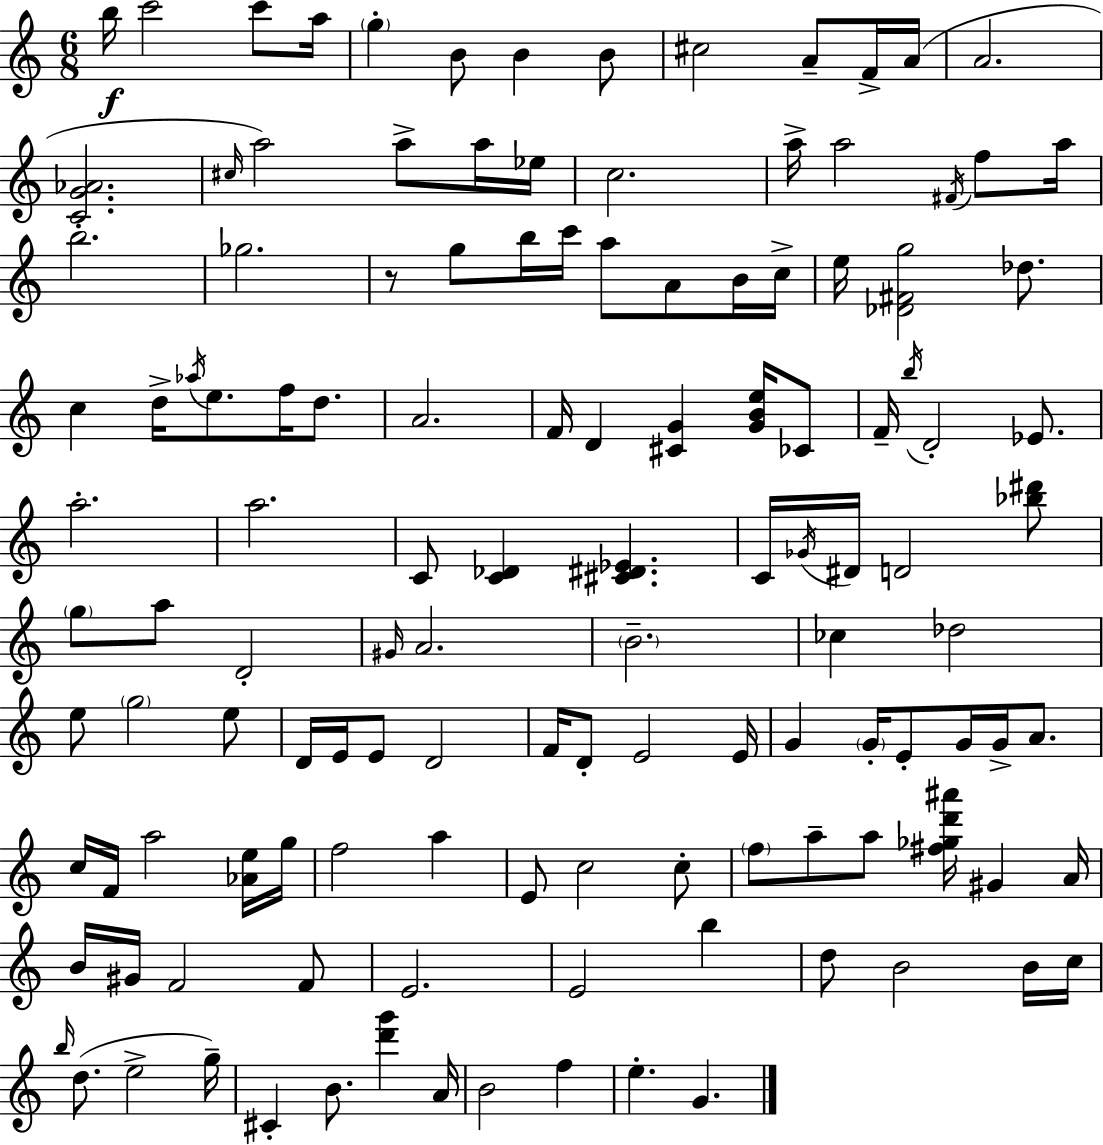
{
  \clef treble
  \numericTimeSignature
  \time 6/8
  \key a \minor
  b''16\f c'''2 c'''8 a''16 | \parenthesize g''4-. b'8 b'4 b'8 | cis''2 a'8-- f'16-> a'16( | a'2. | \break <c' g' aes'>2. | \grace { cis''16 }) a''2 a''8-> a''16 ees''16 | c''2. | a''16-> a''2 \acciaccatura { fis'16 } f''8 a''16 | \break b''2.-. | ges''2. | r8 g''8 b''16 c'''16 a''8 a'8 b'16 c''16-> | e''16 <des' fis' g''>2 des''8. | \break c''4 d''16-> \acciaccatura { aes''16 } e''8. f''16 d''8. | a'2. | f'16 d'4 <cis' g'>4 <g' b' e''>16 ces'8 | f'16-- \acciaccatura { b''16 } d'2-. ees'8. | \break a''2.-. | a''2. | c'8 <c' des'>4 <cis' dis' ees'>4. | c'16 \acciaccatura { ges'16 } dis'16 d'2 <bes'' dis'''>8 | \break \parenthesize g''8 a''8 d'2-. | \grace { gis'16 } a'2. | \parenthesize b'2.-- | ces''4 des''2 | \break e''8 \parenthesize g''2 e''8 | d'16 e'16 e'8 d'2 | f'16 d'8-. e'2 e'16 | g'4 \parenthesize g'16-. e'8-. g'16 g'16-> a'8. | \break c''16 f'16 a''2 <aes' e''>16 g''16 | f''2 a''4 | e'8 c''2 c''8-. | \parenthesize f''8 a''8-- a''8 <fis'' ges'' d''' ais'''>16 gis'4 a'16 | \break b'16 gis'16 f'2 f'8 | e'2. | e'2 b''4 | d''8 b'2 b'16 c''16 | \break \grace { b''16 }( d''8. e''2-> g''16--) | cis'4-. b'8. <d''' g'''>4 a'16 | b'2 f''4 | e''4.-. g'4. | \break \bar "|."
}